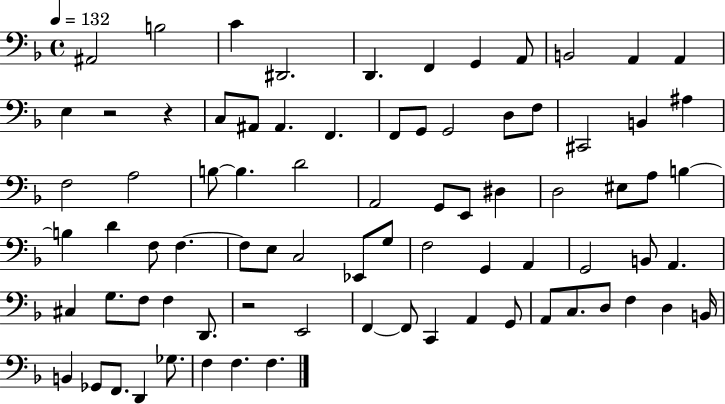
A#2/h B3/h C4/q D#2/h. D2/q. F2/q G2/q A2/e B2/h A2/q A2/q E3/q R/h R/q C3/e A#2/e A#2/q. F2/q. F2/e G2/e G2/h D3/e F3/e C#2/h B2/q A#3/q F3/h A3/h B3/e B3/q. D4/h A2/h G2/e E2/e D#3/q D3/h E#3/e A3/e B3/q B3/q D4/q F3/e F3/q. F3/e E3/e C3/h Eb2/e G3/e F3/h G2/q A2/q G2/h B2/e A2/q. C#3/q G3/e. F3/e F3/q D2/e. R/h E2/h F2/q F2/e C2/q A2/q G2/e A2/e C3/e. D3/e F3/q D3/q B2/s B2/q Gb2/e F2/e. D2/q Gb3/e. F3/q F3/q. F3/q.